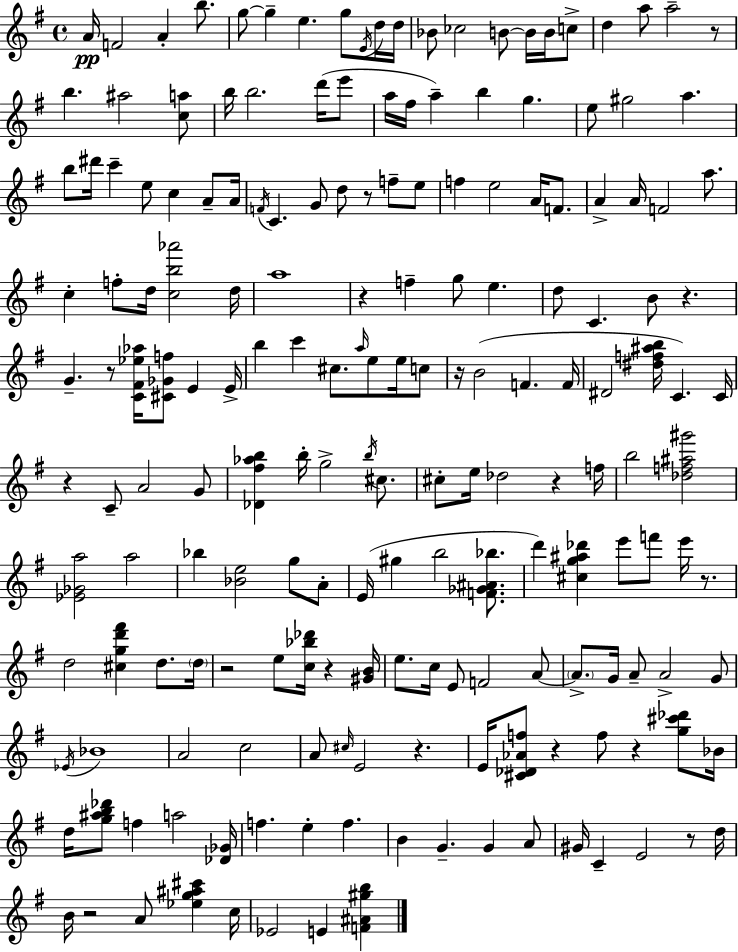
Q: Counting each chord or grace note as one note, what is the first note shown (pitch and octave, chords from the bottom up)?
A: A4